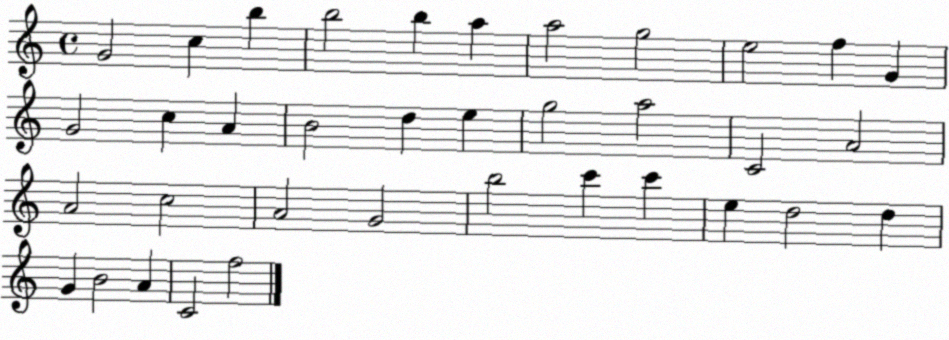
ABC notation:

X:1
T:
M:C
L:1/8
K:C
G4 c2 b2 | b4 b2 a2 | a4 g4 | e4 f2 G2 |
G4 c2 A2 | B4 d2 e2 | g4 a4 | C4 A4 |
A4 c4 | A4 G4 | b4 c'2 c'2 | e2 d4 d2 |
G2 B4 A2 | C4 f4 |]